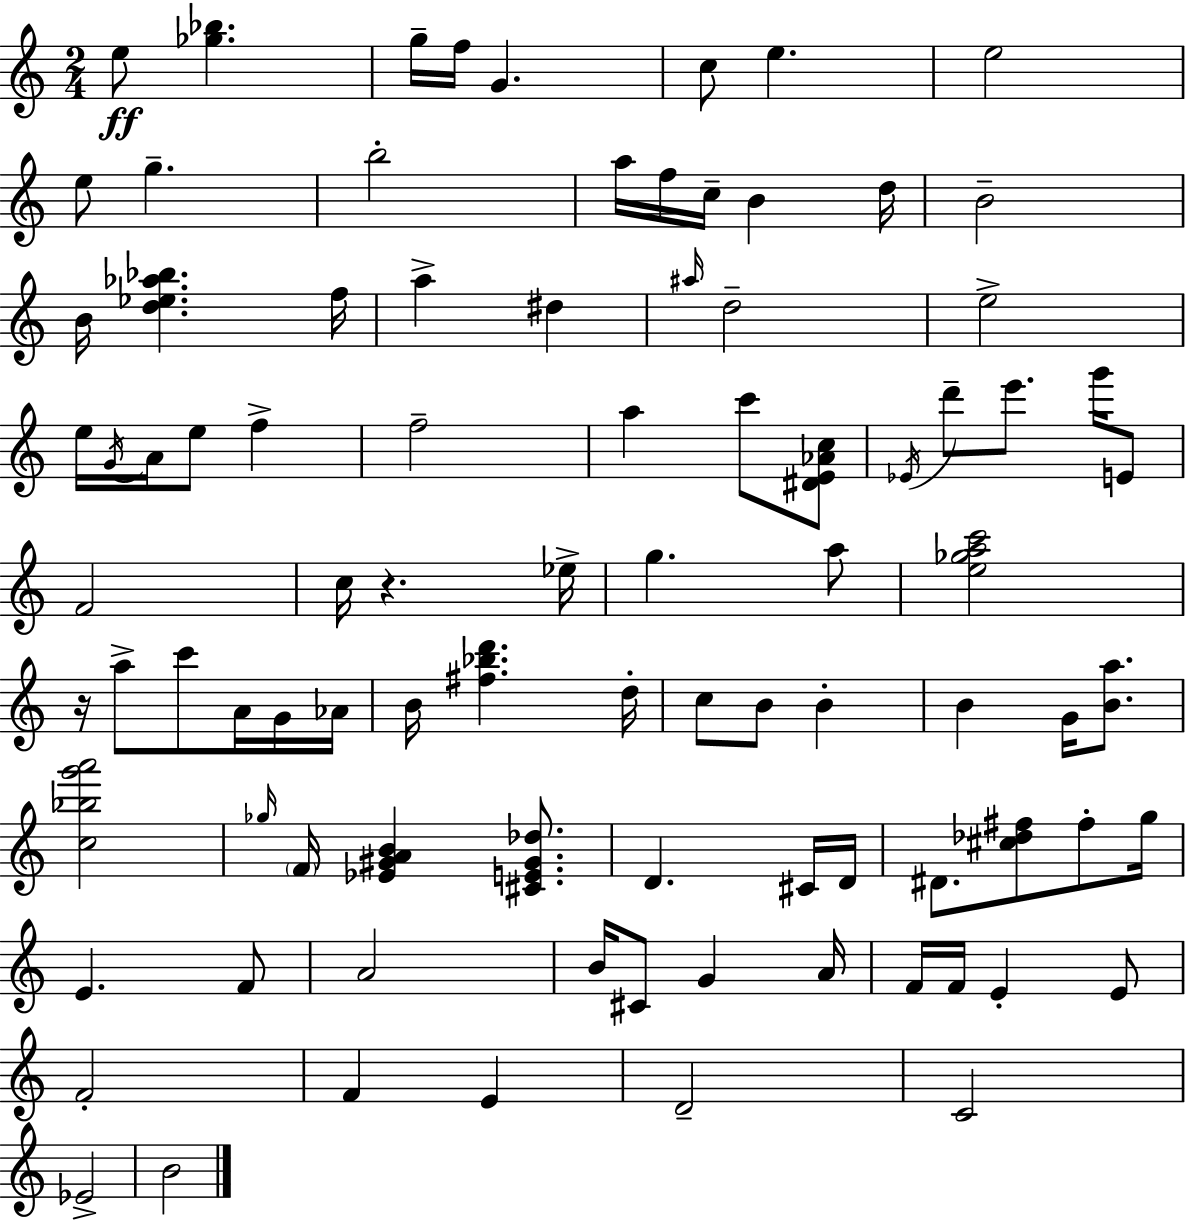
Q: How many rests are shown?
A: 2